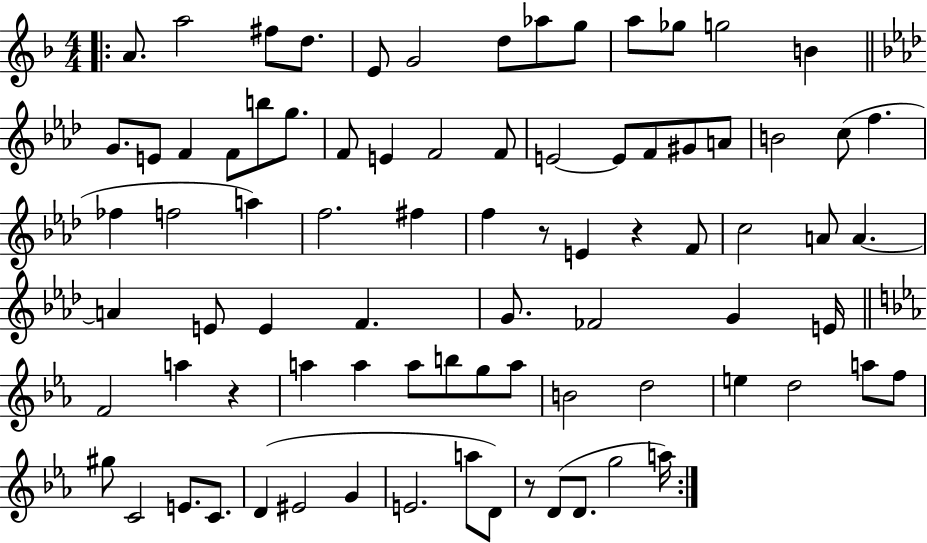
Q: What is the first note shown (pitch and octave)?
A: A4